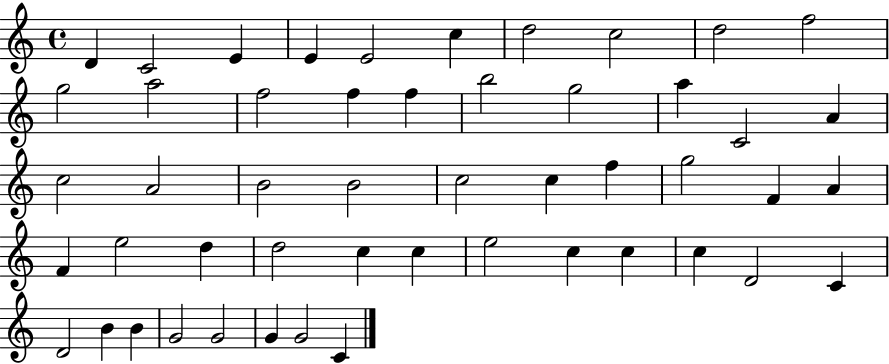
{
  \clef treble
  \time 4/4
  \defaultTimeSignature
  \key c \major
  d'4 c'2 e'4 | e'4 e'2 c''4 | d''2 c''2 | d''2 f''2 | \break g''2 a''2 | f''2 f''4 f''4 | b''2 g''2 | a''4 c'2 a'4 | \break c''2 a'2 | b'2 b'2 | c''2 c''4 f''4 | g''2 f'4 a'4 | \break f'4 e''2 d''4 | d''2 c''4 c''4 | e''2 c''4 c''4 | c''4 d'2 c'4 | \break d'2 b'4 b'4 | g'2 g'2 | g'4 g'2 c'4 | \bar "|."
}